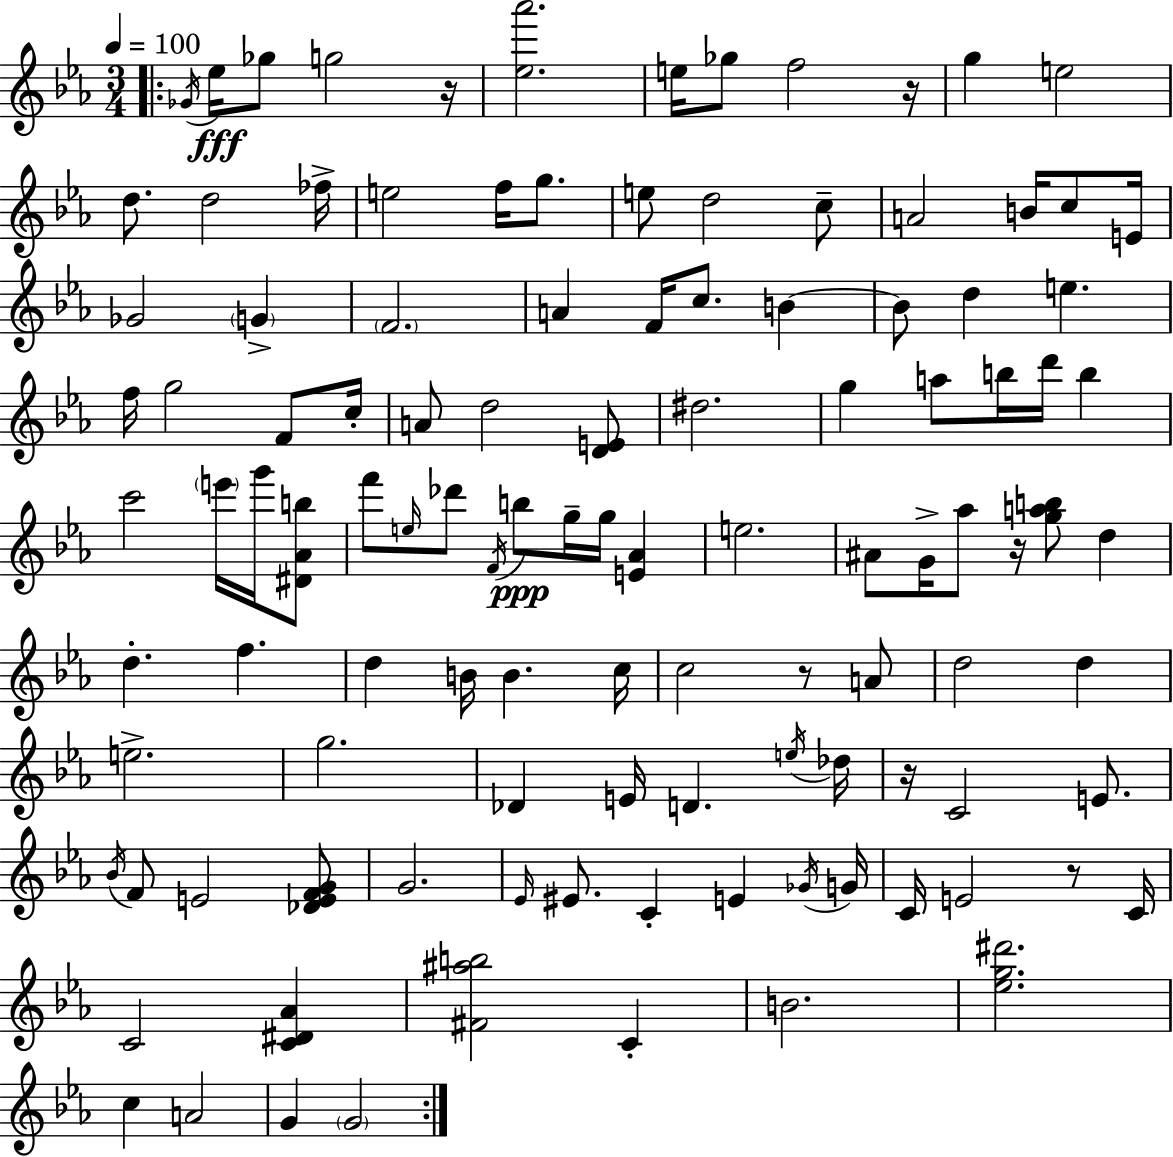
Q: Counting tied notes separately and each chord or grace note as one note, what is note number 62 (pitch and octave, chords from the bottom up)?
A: Ab5